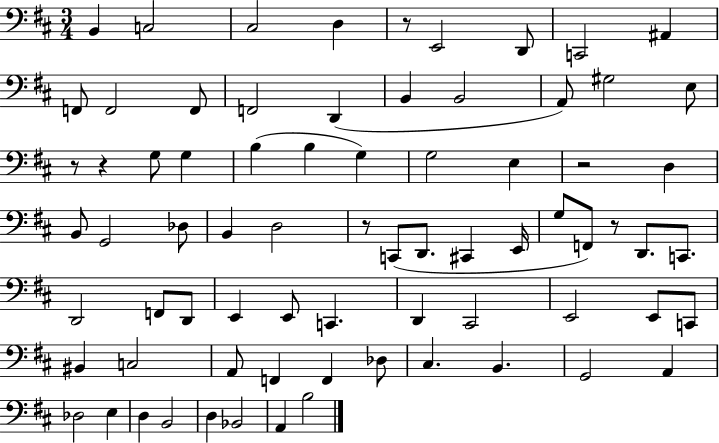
B2/q C3/h C#3/h D3/q R/e E2/h D2/e C2/h A#2/q F2/e F2/h F2/e F2/h D2/q B2/q B2/h A2/e G#3/h E3/e R/e R/q G3/e G3/q B3/q B3/q G3/q G3/h E3/q R/h D3/q B2/e G2/h Db3/e B2/q D3/h R/e C2/e D2/e. C#2/q E2/s G3/e F2/e R/e D2/e. C2/e. D2/h F2/e D2/e E2/q E2/e C2/q. D2/q C#2/h E2/h E2/e C2/e B#2/q C3/h A2/e F2/q F2/q Db3/e C#3/q. B2/q. G2/h A2/q Db3/h E3/q D3/q B2/h D3/q Bb2/h A2/q B3/h